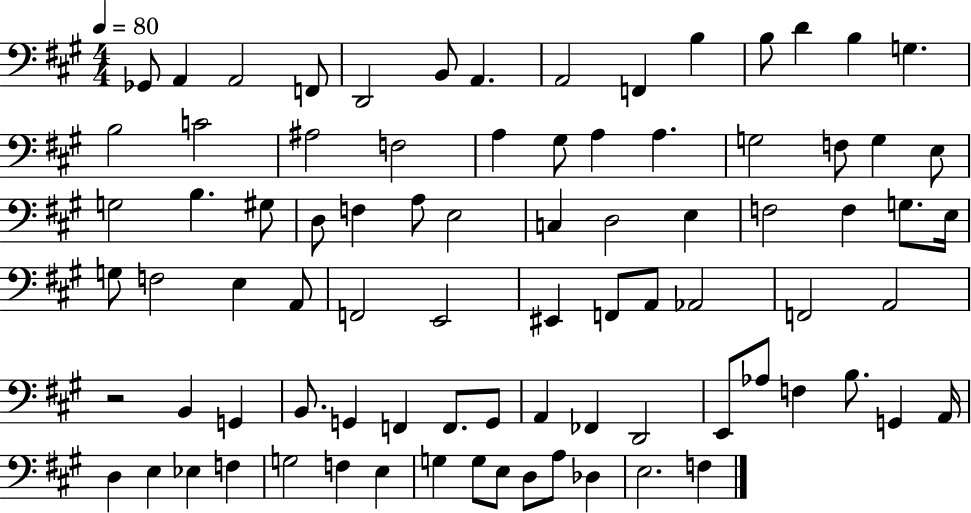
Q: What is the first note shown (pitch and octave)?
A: Gb2